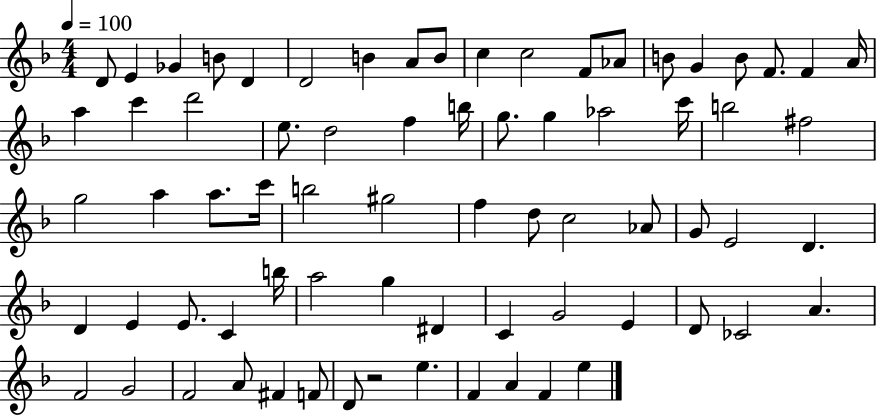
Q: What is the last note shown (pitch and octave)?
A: E5